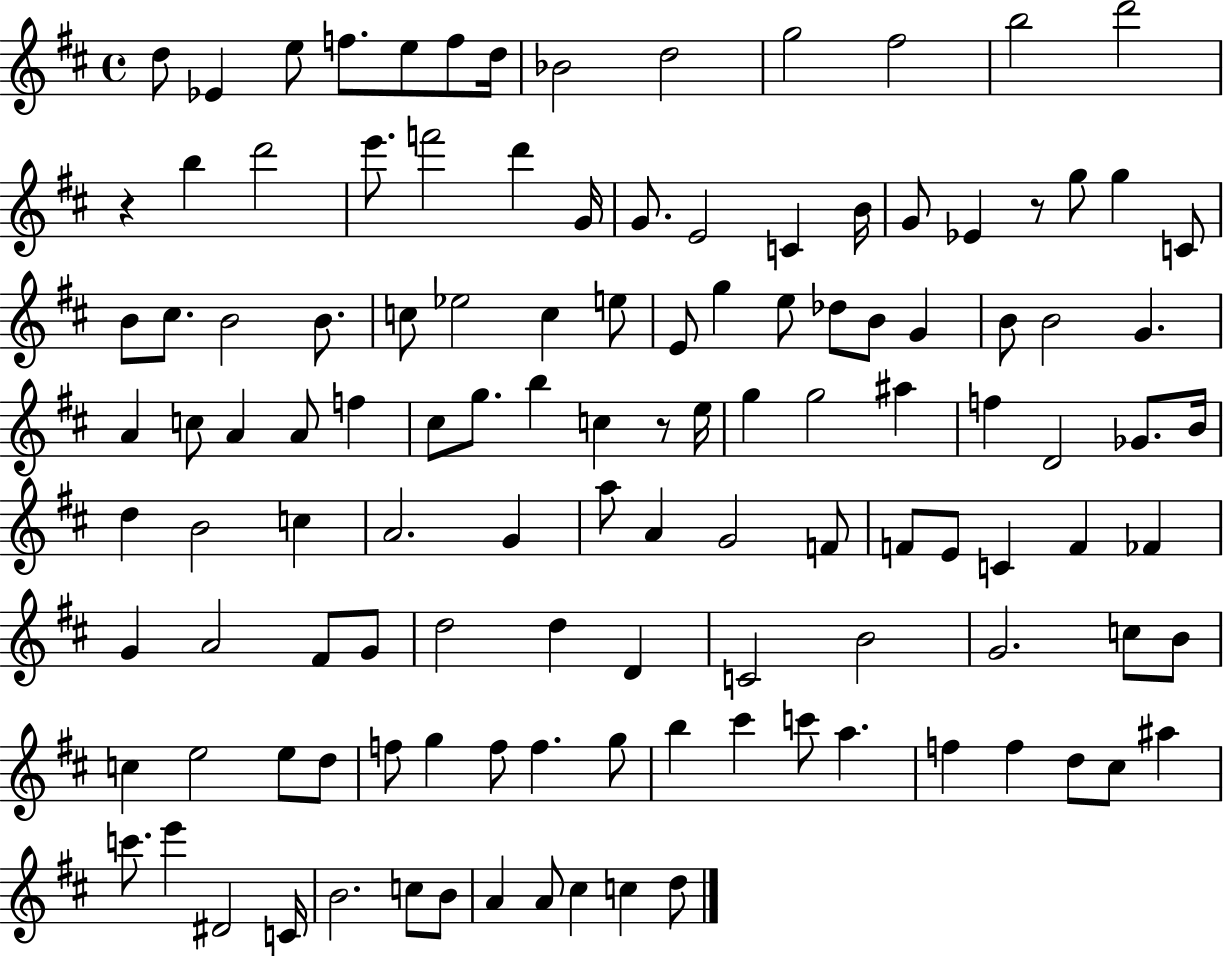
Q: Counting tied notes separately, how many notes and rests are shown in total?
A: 121